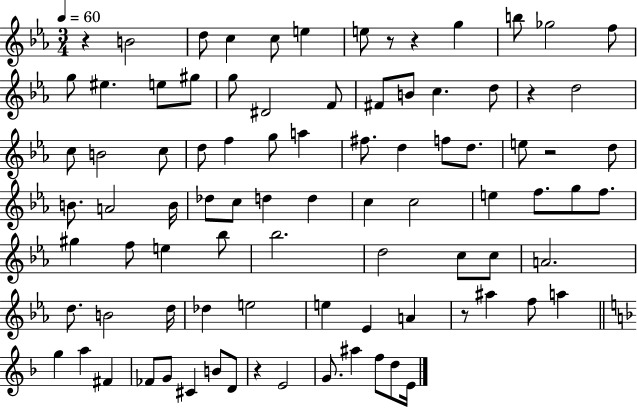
R/q B4/h D5/e C5/q C5/e E5/q E5/e R/e R/q G5/q B5/e Gb5/h F5/e G5/e E#5/q. E5/e G#5/e G5/e D#4/h F4/e F#4/e B4/e C5/q. D5/e R/q D5/h C5/e B4/h C5/e D5/e F5/q G5/e A5/q F#5/e. D5/q F5/e D5/e. E5/e R/h D5/e B4/e. A4/h B4/s Db5/e C5/e D5/q D5/q C5/q C5/h E5/q F5/e. G5/e F5/e. G#5/q F5/e E5/q Bb5/e Bb5/h. D5/h C5/e C5/e A4/h. D5/e. B4/h D5/s Db5/q E5/h E5/q Eb4/q A4/q R/e A#5/q F5/e A5/q G5/q A5/q F#4/q Fb4/e G4/e C#4/q B4/e D4/e R/q E4/h G4/e. A#5/q F5/e D5/e E4/s